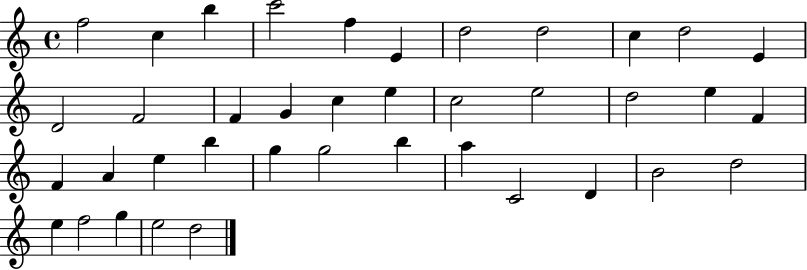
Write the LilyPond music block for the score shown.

{
  \clef treble
  \time 4/4
  \defaultTimeSignature
  \key c \major
  f''2 c''4 b''4 | c'''2 f''4 e'4 | d''2 d''2 | c''4 d''2 e'4 | \break d'2 f'2 | f'4 g'4 c''4 e''4 | c''2 e''2 | d''2 e''4 f'4 | \break f'4 a'4 e''4 b''4 | g''4 g''2 b''4 | a''4 c'2 d'4 | b'2 d''2 | \break e''4 f''2 g''4 | e''2 d''2 | \bar "|."
}